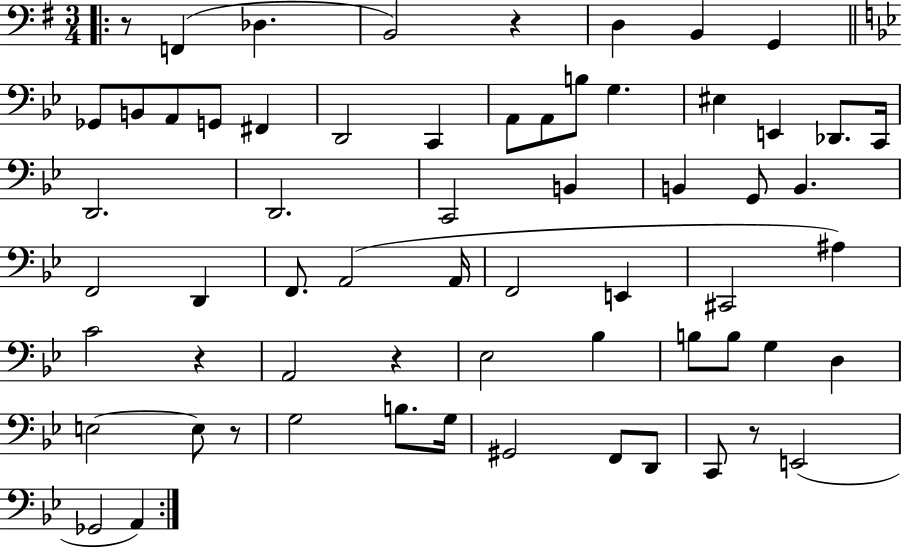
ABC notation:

X:1
T:
M:3/4
L:1/8
K:G clef=bass
|: z (=F,,2 _D,3 | B,,4) z2 | D,2 B,,2 G,,2 ||
K:Bb clef=bass
_G,, =B,, A,, =G,, ^F,,2 | D,,4 C,,2 | A,, A,, =B, G,3 | ^E,2 =E,,2 _D,,3/2 C,,/2 |
D,,6 | D,,6 | C,,4 =B,,2 | =B,,2 G,, =B,,3 |
F,,4 D,,2 | F,,3/2 (A,,4 A,,/2 | F,,4 =E,,2 | ^C,,4 ^A,2) |
C4 z2 | A,,4 z2 | E,4 B,2 | =B, =B, G,2 D,2 |
=E,4- =E, z | G,4 =B,3/2 G,/2 | ^G,,4 F,, D,, | C,, z (=E,,4 |
_G,,4 A,,2) :|